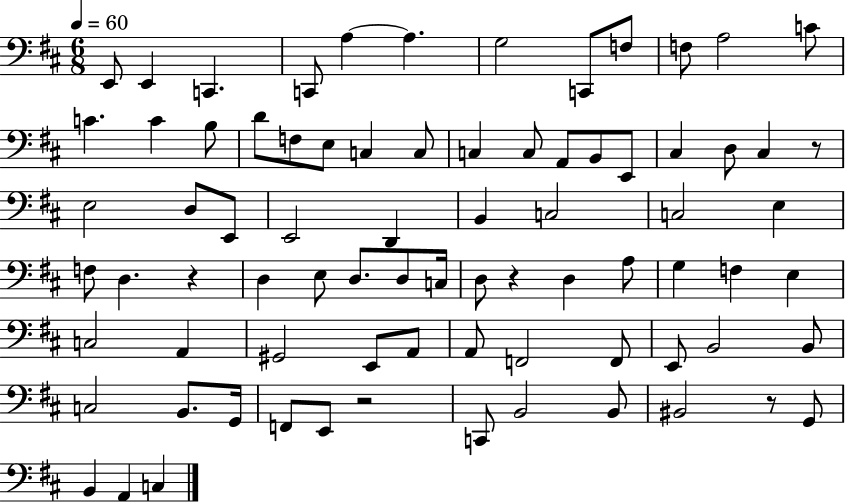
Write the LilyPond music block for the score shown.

{
  \clef bass
  \numericTimeSignature
  \time 6/8
  \key d \major
  \tempo 4 = 60
  e,8 e,4 c,4. | c,8 a4~ a4. | g2 c,8 f8 | f8 a2 c'8 | \break c'4. c'4 b8 | d'8 f8 e8 c4 c8 | c4 c8 a,8 b,8 e,8 | cis4 d8 cis4 r8 | \break e2 d8 e,8 | e,2 d,4 | b,4 c2 | c2 e4 | \break f8 d4. r4 | d4 e8 d8. d8 c16 | d8 r4 d4 a8 | g4 f4 e4 | \break c2 a,4 | gis,2 e,8 a,8 | a,8 f,2 f,8 | e,8 b,2 b,8 | \break c2 b,8. g,16 | f,8 e,8 r2 | c,8 b,2 b,8 | bis,2 r8 g,8 | \break b,4 a,4 c4 | \bar "|."
}